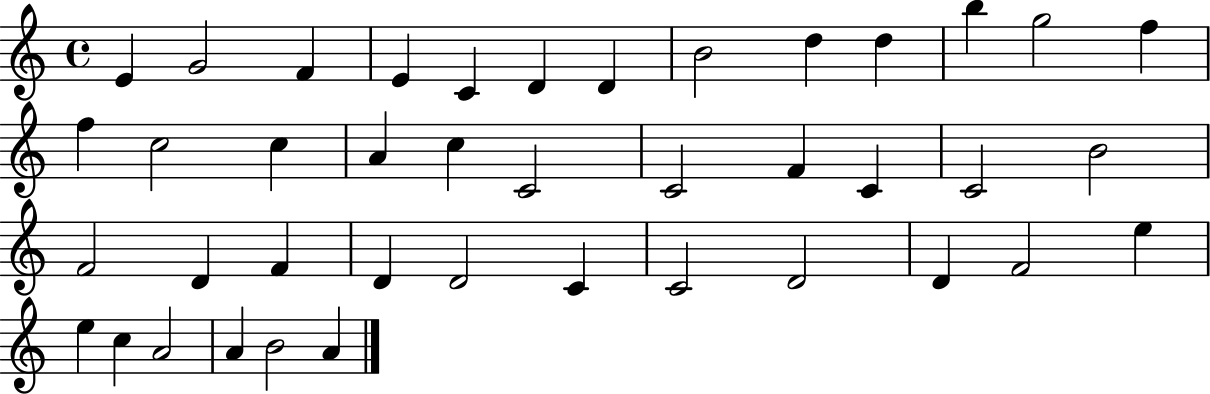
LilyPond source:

{
  \clef treble
  \time 4/4
  \defaultTimeSignature
  \key c \major
  e'4 g'2 f'4 | e'4 c'4 d'4 d'4 | b'2 d''4 d''4 | b''4 g''2 f''4 | \break f''4 c''2 c''4 | a'4 c''4 c'2 | c'2 f'4 c'4 | c'2 b'2 | \break f'2 d'4 f'4 | d'4 d'2 c'4 | c'2 d'2 | d'4 f'2 e''4 | \break e''4 c''4 a'2 | a'4 b'2 a'4 | \bar "|."
}